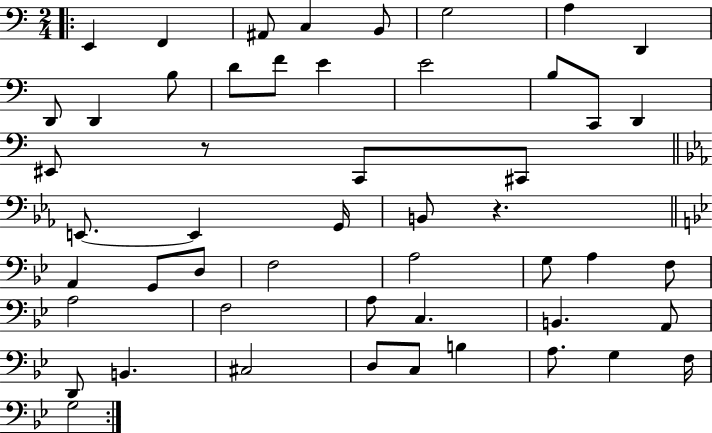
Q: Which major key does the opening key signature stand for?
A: C major